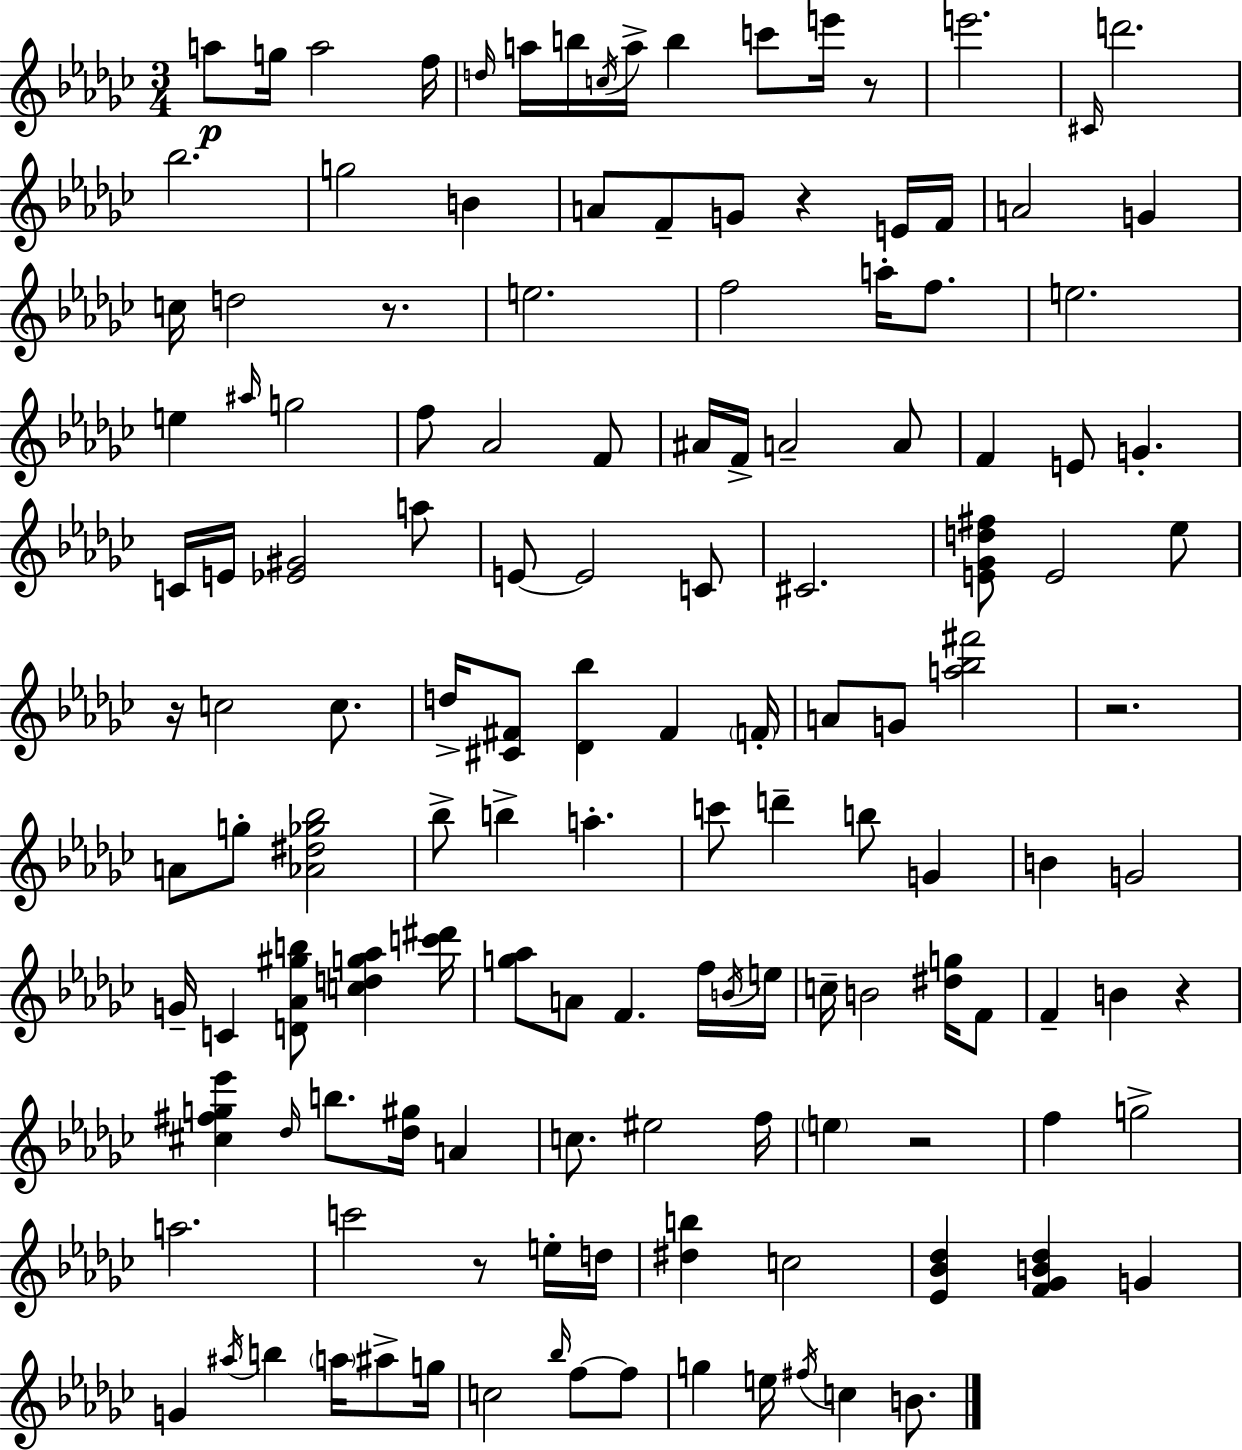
{
  \clef treble
  \numericTimeSignature
  \time 3/4
  \key ees \minor
  a''8\p g''16 a''2 f''16 | \grace { d''16 } a''16 b''16 \acciaccatura { c''16 } a''16-> b''4 c'''8 e'''16 r8 | e'''2. | \grace { cis'16 } d'''2. | \break bes''2. | g''2 b'4 | a'8 f'8-- g'8 r4 e'16 f'16 | a'2 g'4 | \break c''16 d''2 r8. | e''2. | f''2 a''16-. f''8. | e''2. | \break e''4 \grace { ais''16 } g''2 | f''8 aes'2 f'8 | ais'16 f'16-> a'2-- a'8 | f'4 e'8 g'4.-. | \break c'16 e'16 <ees' gis'>2 a''8 | e'8~ e'2 c'8 | cis'2. | <e' ges' d'' fis''>8 e'2 ees''8 | \break r16 c''2 c''8. | d''16-> <cis' fis'>8 <des' bes''>4 fis'4 \parenthesize f'16-. | a'8 g'8 <a'' bes'' fis'''>2 | r2. | \break a'8 g''8-. <aes' dis'' ges'' bes''>2 | bes''8-> b''4-> a''4.-. | c'''8 d'''4-- b''8 g'4 | b'4 g'2 | \break g'16-- c'4 <d' aes' gis'' b''>8 <c'' d'' g'' aes''>4 <c''' dis'''>16 | <g'' aes''>8 a'8 f'4. f''16 \acciaccatura { b'16 } e''16 | c''16-- b'2 <dis'' g''>16 f'8 | f'4-- b'4 r4 | \break <cis'' fis'' g'' ees'''>4 \grace { des''16 } b''8. <des'' gis''>16 a'4 | c''8. eis''2 f''16 | \parenthesize e''4 r2 | f''4 g''2-> | \break a''2. | c'''2 r8 e''16-. d''16 | <dis'' b''>4 c''2 | <ees' bes' des''>4 <f' ges' b' des''>4 g'4 | \break g'4 \acciaccatura { ais''16 } b''4 \parenthesize a''16 ais''8-> g''16 | c''2 \grace { bes''16 } f''8~ f''8 | g''4 e''16 \acciaccatura { fis''16 } c''4 b'8. | \bar "|."
}